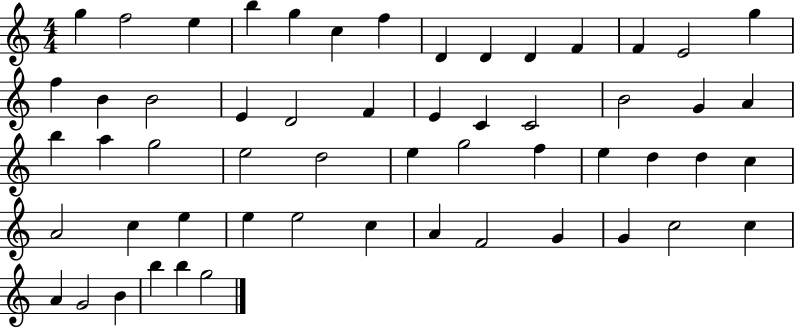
{
  \clef treble
  \numericTimeSignature
  \time 4/4
  \key c \major
  g''4 f''2 e''4 | b''4 g''4 c''4 f''4 | d'4 d'4 d'4 f'4 | f'4 e'2 g''4 | \break f''4 b'4 b'2 | e'4 d'2 f'4 | e'4 c'4 c'2 | b'2 g'4 a'4 | \break b''4 a''4 g''2 | e''2 d''2 | e''4 g''2 f''4 | e''4 d''4 d''4 c''4 | \break a'2 c''4 e''4 | e''4 e''2 c''4 | a'4 f'2 g'4 | g'4 c''2 c''4 | \break a'4 g'2 b'4 | b''4 b''4 g''2 | \bar "|."
}